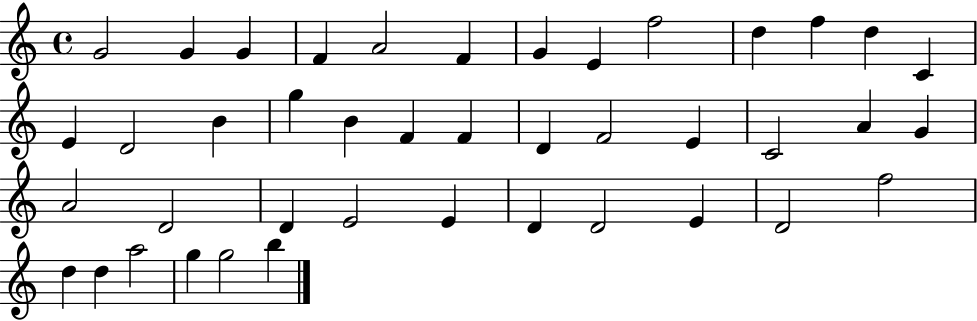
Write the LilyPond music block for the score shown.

{
  \clef treble
  \time 4/4
  \defaultTimeSignature
  \key c \major
  g'2 g'4 g'4 | f'4 a'2 f'4 | g'4 e'4 f''2 | d''4 f''4 d''4 c'4 | \break e'4 d'2 b'4 | g''4 b'4 f'4 f'4 | d'4 f'2 e'4 | c'2 a'4 g'4 | \break a'2 d'2 | d'4 e'2 e'4 | d'4 d'2 e'4 | d'2 f''2 | \break d''4 d''4 a''2 | g''4 g''2 b''4 | \bar "|."
}